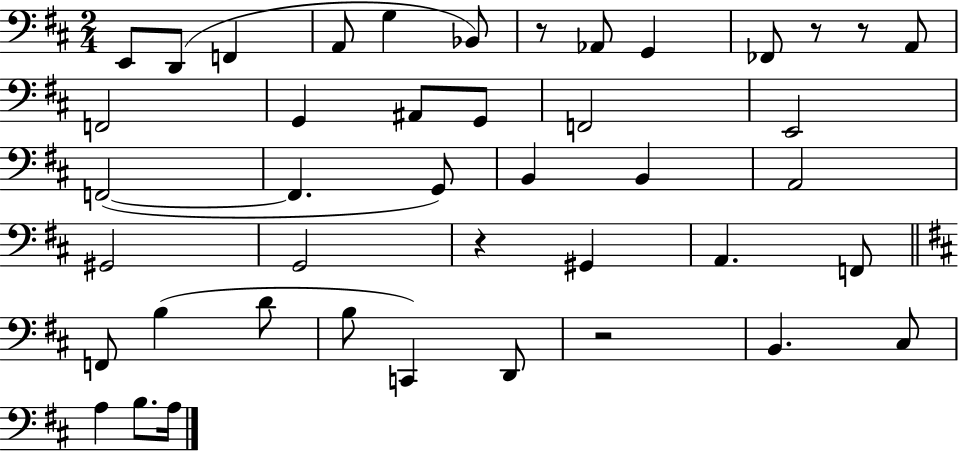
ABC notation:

X:1
T:
M:2/4
L:1/8
K:D clef=bass
E,, (D,, =F,,2 | A,, G,2 _B,,) | z _A,, G,,2 | _F,, z z A,, |
=F,,4 | G,,2 ^A,, G,, | =F,,4 | E,,4 |
(=F,,4- | =F,,3 G,,) | B,,2 B,,2 | A,,4 |
^G,,4 | G,,4 | z2 ^G,,2 | A,,3 =F,, ||
K:Bm clef=bass
=F,, (B,2 D | B, =C,,2) D,, | z4 | B,,3 C, |
A,2 B,3/2 A,/2 |]